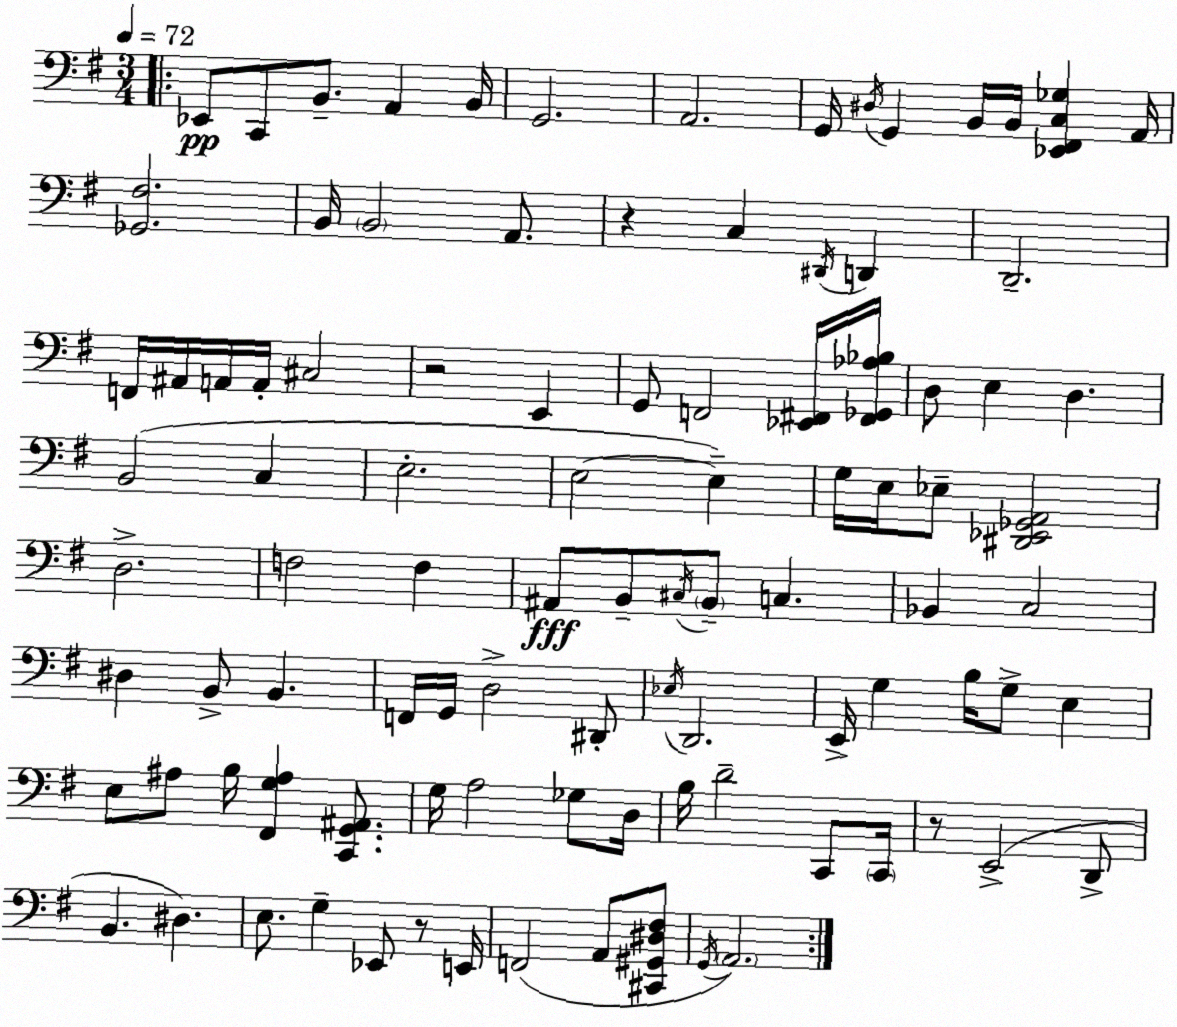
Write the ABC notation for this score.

X:1
T:
M:3/4
L:1/8
Q:1/4=72
K:Em clef=bass
|: !pp!_E,, C,, !tenuto!B,,3/2 A,,2 B,,/2 | G,,6 | A,,6 | G,,/2 {/^D,/2} G,,2 B,,/2 B,,/2 [_E,,F,,C,_G,]2 A,,/2 |
[_G,,F,]6 | B,,/2 B,,4 A,,3/2 | z2 C,2 {/^D,,/2} =D,,2 | !tenuto!D,,6 |
=F,,/2 ^A,,/2 =A,,/2 .=A,,/2 ^C,4 | z4 E,,2 | G,, =F,,4 [_E,,^F,,]/2 [^F,,_G,,_A,_B,]/2 | D, E,2 D,3 |
(B,,4 C,2 | .E,6 | E,4- !tenuto!E,2) | G,/2 E,/2 !tenuto!_E, [^D,,_E,,_G,,A,,]4 |
!accent!D,6 | =F,4 =F,2 | !fff!^A,, !tenuto!B,, {/^C,/2} !tenuto!B,, =C,3 | _B,,2 C,4 |
^D,2 !accent!B,, B,,3 | =F,,/2 G,,/2 !accent!D,4 .^D,, | {/_E,/2} D,,6 | !accent!E,,/2 G,2 B,/2 !accent!G, E,2 |
E, ^A, B,/2 [F,,G,^A,]2 [C,,G,,^A,,]3/2 | G,/2 A,4 _G, D,/2 | B,/2 !tenuto!D4 C,, C,,/2 | z (!accent!E,,4 !accent!D,, |
B,,3 ^D,3) | E,3/2 !tenuto!G,2 _E,, z =E,,/2 | (=F,,4 A,, [^C,,^G,,^D,^F,] | {/G,,/2} A,,6) :|